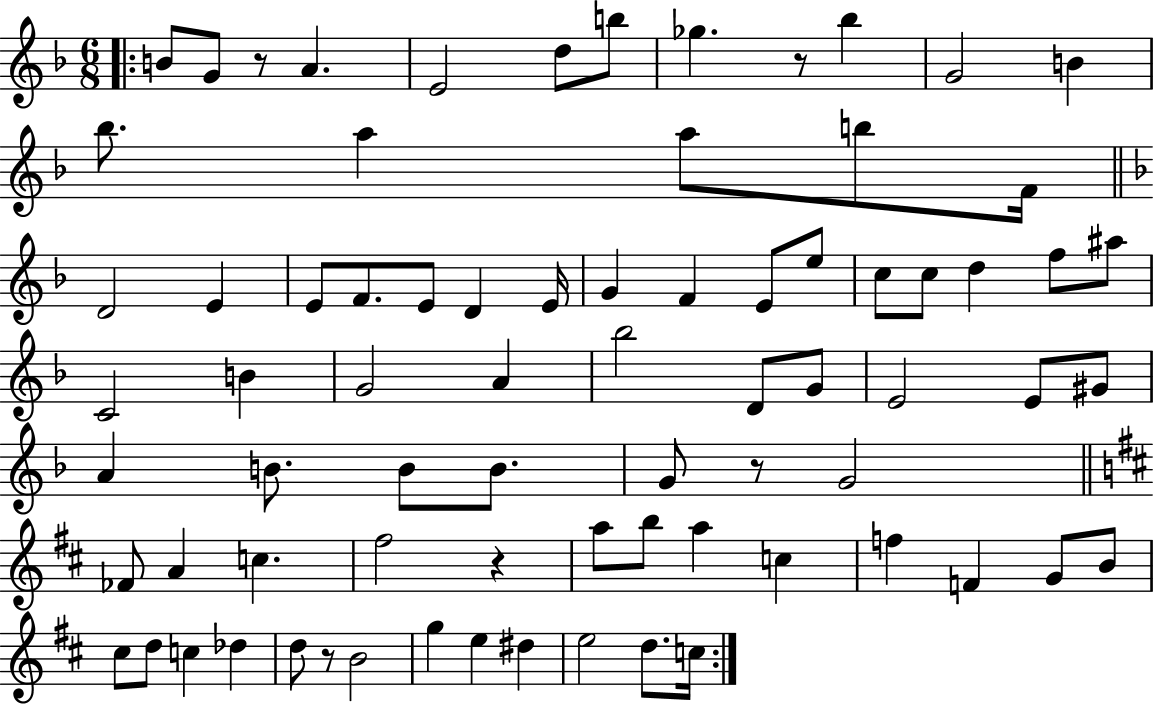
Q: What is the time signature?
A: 6/8